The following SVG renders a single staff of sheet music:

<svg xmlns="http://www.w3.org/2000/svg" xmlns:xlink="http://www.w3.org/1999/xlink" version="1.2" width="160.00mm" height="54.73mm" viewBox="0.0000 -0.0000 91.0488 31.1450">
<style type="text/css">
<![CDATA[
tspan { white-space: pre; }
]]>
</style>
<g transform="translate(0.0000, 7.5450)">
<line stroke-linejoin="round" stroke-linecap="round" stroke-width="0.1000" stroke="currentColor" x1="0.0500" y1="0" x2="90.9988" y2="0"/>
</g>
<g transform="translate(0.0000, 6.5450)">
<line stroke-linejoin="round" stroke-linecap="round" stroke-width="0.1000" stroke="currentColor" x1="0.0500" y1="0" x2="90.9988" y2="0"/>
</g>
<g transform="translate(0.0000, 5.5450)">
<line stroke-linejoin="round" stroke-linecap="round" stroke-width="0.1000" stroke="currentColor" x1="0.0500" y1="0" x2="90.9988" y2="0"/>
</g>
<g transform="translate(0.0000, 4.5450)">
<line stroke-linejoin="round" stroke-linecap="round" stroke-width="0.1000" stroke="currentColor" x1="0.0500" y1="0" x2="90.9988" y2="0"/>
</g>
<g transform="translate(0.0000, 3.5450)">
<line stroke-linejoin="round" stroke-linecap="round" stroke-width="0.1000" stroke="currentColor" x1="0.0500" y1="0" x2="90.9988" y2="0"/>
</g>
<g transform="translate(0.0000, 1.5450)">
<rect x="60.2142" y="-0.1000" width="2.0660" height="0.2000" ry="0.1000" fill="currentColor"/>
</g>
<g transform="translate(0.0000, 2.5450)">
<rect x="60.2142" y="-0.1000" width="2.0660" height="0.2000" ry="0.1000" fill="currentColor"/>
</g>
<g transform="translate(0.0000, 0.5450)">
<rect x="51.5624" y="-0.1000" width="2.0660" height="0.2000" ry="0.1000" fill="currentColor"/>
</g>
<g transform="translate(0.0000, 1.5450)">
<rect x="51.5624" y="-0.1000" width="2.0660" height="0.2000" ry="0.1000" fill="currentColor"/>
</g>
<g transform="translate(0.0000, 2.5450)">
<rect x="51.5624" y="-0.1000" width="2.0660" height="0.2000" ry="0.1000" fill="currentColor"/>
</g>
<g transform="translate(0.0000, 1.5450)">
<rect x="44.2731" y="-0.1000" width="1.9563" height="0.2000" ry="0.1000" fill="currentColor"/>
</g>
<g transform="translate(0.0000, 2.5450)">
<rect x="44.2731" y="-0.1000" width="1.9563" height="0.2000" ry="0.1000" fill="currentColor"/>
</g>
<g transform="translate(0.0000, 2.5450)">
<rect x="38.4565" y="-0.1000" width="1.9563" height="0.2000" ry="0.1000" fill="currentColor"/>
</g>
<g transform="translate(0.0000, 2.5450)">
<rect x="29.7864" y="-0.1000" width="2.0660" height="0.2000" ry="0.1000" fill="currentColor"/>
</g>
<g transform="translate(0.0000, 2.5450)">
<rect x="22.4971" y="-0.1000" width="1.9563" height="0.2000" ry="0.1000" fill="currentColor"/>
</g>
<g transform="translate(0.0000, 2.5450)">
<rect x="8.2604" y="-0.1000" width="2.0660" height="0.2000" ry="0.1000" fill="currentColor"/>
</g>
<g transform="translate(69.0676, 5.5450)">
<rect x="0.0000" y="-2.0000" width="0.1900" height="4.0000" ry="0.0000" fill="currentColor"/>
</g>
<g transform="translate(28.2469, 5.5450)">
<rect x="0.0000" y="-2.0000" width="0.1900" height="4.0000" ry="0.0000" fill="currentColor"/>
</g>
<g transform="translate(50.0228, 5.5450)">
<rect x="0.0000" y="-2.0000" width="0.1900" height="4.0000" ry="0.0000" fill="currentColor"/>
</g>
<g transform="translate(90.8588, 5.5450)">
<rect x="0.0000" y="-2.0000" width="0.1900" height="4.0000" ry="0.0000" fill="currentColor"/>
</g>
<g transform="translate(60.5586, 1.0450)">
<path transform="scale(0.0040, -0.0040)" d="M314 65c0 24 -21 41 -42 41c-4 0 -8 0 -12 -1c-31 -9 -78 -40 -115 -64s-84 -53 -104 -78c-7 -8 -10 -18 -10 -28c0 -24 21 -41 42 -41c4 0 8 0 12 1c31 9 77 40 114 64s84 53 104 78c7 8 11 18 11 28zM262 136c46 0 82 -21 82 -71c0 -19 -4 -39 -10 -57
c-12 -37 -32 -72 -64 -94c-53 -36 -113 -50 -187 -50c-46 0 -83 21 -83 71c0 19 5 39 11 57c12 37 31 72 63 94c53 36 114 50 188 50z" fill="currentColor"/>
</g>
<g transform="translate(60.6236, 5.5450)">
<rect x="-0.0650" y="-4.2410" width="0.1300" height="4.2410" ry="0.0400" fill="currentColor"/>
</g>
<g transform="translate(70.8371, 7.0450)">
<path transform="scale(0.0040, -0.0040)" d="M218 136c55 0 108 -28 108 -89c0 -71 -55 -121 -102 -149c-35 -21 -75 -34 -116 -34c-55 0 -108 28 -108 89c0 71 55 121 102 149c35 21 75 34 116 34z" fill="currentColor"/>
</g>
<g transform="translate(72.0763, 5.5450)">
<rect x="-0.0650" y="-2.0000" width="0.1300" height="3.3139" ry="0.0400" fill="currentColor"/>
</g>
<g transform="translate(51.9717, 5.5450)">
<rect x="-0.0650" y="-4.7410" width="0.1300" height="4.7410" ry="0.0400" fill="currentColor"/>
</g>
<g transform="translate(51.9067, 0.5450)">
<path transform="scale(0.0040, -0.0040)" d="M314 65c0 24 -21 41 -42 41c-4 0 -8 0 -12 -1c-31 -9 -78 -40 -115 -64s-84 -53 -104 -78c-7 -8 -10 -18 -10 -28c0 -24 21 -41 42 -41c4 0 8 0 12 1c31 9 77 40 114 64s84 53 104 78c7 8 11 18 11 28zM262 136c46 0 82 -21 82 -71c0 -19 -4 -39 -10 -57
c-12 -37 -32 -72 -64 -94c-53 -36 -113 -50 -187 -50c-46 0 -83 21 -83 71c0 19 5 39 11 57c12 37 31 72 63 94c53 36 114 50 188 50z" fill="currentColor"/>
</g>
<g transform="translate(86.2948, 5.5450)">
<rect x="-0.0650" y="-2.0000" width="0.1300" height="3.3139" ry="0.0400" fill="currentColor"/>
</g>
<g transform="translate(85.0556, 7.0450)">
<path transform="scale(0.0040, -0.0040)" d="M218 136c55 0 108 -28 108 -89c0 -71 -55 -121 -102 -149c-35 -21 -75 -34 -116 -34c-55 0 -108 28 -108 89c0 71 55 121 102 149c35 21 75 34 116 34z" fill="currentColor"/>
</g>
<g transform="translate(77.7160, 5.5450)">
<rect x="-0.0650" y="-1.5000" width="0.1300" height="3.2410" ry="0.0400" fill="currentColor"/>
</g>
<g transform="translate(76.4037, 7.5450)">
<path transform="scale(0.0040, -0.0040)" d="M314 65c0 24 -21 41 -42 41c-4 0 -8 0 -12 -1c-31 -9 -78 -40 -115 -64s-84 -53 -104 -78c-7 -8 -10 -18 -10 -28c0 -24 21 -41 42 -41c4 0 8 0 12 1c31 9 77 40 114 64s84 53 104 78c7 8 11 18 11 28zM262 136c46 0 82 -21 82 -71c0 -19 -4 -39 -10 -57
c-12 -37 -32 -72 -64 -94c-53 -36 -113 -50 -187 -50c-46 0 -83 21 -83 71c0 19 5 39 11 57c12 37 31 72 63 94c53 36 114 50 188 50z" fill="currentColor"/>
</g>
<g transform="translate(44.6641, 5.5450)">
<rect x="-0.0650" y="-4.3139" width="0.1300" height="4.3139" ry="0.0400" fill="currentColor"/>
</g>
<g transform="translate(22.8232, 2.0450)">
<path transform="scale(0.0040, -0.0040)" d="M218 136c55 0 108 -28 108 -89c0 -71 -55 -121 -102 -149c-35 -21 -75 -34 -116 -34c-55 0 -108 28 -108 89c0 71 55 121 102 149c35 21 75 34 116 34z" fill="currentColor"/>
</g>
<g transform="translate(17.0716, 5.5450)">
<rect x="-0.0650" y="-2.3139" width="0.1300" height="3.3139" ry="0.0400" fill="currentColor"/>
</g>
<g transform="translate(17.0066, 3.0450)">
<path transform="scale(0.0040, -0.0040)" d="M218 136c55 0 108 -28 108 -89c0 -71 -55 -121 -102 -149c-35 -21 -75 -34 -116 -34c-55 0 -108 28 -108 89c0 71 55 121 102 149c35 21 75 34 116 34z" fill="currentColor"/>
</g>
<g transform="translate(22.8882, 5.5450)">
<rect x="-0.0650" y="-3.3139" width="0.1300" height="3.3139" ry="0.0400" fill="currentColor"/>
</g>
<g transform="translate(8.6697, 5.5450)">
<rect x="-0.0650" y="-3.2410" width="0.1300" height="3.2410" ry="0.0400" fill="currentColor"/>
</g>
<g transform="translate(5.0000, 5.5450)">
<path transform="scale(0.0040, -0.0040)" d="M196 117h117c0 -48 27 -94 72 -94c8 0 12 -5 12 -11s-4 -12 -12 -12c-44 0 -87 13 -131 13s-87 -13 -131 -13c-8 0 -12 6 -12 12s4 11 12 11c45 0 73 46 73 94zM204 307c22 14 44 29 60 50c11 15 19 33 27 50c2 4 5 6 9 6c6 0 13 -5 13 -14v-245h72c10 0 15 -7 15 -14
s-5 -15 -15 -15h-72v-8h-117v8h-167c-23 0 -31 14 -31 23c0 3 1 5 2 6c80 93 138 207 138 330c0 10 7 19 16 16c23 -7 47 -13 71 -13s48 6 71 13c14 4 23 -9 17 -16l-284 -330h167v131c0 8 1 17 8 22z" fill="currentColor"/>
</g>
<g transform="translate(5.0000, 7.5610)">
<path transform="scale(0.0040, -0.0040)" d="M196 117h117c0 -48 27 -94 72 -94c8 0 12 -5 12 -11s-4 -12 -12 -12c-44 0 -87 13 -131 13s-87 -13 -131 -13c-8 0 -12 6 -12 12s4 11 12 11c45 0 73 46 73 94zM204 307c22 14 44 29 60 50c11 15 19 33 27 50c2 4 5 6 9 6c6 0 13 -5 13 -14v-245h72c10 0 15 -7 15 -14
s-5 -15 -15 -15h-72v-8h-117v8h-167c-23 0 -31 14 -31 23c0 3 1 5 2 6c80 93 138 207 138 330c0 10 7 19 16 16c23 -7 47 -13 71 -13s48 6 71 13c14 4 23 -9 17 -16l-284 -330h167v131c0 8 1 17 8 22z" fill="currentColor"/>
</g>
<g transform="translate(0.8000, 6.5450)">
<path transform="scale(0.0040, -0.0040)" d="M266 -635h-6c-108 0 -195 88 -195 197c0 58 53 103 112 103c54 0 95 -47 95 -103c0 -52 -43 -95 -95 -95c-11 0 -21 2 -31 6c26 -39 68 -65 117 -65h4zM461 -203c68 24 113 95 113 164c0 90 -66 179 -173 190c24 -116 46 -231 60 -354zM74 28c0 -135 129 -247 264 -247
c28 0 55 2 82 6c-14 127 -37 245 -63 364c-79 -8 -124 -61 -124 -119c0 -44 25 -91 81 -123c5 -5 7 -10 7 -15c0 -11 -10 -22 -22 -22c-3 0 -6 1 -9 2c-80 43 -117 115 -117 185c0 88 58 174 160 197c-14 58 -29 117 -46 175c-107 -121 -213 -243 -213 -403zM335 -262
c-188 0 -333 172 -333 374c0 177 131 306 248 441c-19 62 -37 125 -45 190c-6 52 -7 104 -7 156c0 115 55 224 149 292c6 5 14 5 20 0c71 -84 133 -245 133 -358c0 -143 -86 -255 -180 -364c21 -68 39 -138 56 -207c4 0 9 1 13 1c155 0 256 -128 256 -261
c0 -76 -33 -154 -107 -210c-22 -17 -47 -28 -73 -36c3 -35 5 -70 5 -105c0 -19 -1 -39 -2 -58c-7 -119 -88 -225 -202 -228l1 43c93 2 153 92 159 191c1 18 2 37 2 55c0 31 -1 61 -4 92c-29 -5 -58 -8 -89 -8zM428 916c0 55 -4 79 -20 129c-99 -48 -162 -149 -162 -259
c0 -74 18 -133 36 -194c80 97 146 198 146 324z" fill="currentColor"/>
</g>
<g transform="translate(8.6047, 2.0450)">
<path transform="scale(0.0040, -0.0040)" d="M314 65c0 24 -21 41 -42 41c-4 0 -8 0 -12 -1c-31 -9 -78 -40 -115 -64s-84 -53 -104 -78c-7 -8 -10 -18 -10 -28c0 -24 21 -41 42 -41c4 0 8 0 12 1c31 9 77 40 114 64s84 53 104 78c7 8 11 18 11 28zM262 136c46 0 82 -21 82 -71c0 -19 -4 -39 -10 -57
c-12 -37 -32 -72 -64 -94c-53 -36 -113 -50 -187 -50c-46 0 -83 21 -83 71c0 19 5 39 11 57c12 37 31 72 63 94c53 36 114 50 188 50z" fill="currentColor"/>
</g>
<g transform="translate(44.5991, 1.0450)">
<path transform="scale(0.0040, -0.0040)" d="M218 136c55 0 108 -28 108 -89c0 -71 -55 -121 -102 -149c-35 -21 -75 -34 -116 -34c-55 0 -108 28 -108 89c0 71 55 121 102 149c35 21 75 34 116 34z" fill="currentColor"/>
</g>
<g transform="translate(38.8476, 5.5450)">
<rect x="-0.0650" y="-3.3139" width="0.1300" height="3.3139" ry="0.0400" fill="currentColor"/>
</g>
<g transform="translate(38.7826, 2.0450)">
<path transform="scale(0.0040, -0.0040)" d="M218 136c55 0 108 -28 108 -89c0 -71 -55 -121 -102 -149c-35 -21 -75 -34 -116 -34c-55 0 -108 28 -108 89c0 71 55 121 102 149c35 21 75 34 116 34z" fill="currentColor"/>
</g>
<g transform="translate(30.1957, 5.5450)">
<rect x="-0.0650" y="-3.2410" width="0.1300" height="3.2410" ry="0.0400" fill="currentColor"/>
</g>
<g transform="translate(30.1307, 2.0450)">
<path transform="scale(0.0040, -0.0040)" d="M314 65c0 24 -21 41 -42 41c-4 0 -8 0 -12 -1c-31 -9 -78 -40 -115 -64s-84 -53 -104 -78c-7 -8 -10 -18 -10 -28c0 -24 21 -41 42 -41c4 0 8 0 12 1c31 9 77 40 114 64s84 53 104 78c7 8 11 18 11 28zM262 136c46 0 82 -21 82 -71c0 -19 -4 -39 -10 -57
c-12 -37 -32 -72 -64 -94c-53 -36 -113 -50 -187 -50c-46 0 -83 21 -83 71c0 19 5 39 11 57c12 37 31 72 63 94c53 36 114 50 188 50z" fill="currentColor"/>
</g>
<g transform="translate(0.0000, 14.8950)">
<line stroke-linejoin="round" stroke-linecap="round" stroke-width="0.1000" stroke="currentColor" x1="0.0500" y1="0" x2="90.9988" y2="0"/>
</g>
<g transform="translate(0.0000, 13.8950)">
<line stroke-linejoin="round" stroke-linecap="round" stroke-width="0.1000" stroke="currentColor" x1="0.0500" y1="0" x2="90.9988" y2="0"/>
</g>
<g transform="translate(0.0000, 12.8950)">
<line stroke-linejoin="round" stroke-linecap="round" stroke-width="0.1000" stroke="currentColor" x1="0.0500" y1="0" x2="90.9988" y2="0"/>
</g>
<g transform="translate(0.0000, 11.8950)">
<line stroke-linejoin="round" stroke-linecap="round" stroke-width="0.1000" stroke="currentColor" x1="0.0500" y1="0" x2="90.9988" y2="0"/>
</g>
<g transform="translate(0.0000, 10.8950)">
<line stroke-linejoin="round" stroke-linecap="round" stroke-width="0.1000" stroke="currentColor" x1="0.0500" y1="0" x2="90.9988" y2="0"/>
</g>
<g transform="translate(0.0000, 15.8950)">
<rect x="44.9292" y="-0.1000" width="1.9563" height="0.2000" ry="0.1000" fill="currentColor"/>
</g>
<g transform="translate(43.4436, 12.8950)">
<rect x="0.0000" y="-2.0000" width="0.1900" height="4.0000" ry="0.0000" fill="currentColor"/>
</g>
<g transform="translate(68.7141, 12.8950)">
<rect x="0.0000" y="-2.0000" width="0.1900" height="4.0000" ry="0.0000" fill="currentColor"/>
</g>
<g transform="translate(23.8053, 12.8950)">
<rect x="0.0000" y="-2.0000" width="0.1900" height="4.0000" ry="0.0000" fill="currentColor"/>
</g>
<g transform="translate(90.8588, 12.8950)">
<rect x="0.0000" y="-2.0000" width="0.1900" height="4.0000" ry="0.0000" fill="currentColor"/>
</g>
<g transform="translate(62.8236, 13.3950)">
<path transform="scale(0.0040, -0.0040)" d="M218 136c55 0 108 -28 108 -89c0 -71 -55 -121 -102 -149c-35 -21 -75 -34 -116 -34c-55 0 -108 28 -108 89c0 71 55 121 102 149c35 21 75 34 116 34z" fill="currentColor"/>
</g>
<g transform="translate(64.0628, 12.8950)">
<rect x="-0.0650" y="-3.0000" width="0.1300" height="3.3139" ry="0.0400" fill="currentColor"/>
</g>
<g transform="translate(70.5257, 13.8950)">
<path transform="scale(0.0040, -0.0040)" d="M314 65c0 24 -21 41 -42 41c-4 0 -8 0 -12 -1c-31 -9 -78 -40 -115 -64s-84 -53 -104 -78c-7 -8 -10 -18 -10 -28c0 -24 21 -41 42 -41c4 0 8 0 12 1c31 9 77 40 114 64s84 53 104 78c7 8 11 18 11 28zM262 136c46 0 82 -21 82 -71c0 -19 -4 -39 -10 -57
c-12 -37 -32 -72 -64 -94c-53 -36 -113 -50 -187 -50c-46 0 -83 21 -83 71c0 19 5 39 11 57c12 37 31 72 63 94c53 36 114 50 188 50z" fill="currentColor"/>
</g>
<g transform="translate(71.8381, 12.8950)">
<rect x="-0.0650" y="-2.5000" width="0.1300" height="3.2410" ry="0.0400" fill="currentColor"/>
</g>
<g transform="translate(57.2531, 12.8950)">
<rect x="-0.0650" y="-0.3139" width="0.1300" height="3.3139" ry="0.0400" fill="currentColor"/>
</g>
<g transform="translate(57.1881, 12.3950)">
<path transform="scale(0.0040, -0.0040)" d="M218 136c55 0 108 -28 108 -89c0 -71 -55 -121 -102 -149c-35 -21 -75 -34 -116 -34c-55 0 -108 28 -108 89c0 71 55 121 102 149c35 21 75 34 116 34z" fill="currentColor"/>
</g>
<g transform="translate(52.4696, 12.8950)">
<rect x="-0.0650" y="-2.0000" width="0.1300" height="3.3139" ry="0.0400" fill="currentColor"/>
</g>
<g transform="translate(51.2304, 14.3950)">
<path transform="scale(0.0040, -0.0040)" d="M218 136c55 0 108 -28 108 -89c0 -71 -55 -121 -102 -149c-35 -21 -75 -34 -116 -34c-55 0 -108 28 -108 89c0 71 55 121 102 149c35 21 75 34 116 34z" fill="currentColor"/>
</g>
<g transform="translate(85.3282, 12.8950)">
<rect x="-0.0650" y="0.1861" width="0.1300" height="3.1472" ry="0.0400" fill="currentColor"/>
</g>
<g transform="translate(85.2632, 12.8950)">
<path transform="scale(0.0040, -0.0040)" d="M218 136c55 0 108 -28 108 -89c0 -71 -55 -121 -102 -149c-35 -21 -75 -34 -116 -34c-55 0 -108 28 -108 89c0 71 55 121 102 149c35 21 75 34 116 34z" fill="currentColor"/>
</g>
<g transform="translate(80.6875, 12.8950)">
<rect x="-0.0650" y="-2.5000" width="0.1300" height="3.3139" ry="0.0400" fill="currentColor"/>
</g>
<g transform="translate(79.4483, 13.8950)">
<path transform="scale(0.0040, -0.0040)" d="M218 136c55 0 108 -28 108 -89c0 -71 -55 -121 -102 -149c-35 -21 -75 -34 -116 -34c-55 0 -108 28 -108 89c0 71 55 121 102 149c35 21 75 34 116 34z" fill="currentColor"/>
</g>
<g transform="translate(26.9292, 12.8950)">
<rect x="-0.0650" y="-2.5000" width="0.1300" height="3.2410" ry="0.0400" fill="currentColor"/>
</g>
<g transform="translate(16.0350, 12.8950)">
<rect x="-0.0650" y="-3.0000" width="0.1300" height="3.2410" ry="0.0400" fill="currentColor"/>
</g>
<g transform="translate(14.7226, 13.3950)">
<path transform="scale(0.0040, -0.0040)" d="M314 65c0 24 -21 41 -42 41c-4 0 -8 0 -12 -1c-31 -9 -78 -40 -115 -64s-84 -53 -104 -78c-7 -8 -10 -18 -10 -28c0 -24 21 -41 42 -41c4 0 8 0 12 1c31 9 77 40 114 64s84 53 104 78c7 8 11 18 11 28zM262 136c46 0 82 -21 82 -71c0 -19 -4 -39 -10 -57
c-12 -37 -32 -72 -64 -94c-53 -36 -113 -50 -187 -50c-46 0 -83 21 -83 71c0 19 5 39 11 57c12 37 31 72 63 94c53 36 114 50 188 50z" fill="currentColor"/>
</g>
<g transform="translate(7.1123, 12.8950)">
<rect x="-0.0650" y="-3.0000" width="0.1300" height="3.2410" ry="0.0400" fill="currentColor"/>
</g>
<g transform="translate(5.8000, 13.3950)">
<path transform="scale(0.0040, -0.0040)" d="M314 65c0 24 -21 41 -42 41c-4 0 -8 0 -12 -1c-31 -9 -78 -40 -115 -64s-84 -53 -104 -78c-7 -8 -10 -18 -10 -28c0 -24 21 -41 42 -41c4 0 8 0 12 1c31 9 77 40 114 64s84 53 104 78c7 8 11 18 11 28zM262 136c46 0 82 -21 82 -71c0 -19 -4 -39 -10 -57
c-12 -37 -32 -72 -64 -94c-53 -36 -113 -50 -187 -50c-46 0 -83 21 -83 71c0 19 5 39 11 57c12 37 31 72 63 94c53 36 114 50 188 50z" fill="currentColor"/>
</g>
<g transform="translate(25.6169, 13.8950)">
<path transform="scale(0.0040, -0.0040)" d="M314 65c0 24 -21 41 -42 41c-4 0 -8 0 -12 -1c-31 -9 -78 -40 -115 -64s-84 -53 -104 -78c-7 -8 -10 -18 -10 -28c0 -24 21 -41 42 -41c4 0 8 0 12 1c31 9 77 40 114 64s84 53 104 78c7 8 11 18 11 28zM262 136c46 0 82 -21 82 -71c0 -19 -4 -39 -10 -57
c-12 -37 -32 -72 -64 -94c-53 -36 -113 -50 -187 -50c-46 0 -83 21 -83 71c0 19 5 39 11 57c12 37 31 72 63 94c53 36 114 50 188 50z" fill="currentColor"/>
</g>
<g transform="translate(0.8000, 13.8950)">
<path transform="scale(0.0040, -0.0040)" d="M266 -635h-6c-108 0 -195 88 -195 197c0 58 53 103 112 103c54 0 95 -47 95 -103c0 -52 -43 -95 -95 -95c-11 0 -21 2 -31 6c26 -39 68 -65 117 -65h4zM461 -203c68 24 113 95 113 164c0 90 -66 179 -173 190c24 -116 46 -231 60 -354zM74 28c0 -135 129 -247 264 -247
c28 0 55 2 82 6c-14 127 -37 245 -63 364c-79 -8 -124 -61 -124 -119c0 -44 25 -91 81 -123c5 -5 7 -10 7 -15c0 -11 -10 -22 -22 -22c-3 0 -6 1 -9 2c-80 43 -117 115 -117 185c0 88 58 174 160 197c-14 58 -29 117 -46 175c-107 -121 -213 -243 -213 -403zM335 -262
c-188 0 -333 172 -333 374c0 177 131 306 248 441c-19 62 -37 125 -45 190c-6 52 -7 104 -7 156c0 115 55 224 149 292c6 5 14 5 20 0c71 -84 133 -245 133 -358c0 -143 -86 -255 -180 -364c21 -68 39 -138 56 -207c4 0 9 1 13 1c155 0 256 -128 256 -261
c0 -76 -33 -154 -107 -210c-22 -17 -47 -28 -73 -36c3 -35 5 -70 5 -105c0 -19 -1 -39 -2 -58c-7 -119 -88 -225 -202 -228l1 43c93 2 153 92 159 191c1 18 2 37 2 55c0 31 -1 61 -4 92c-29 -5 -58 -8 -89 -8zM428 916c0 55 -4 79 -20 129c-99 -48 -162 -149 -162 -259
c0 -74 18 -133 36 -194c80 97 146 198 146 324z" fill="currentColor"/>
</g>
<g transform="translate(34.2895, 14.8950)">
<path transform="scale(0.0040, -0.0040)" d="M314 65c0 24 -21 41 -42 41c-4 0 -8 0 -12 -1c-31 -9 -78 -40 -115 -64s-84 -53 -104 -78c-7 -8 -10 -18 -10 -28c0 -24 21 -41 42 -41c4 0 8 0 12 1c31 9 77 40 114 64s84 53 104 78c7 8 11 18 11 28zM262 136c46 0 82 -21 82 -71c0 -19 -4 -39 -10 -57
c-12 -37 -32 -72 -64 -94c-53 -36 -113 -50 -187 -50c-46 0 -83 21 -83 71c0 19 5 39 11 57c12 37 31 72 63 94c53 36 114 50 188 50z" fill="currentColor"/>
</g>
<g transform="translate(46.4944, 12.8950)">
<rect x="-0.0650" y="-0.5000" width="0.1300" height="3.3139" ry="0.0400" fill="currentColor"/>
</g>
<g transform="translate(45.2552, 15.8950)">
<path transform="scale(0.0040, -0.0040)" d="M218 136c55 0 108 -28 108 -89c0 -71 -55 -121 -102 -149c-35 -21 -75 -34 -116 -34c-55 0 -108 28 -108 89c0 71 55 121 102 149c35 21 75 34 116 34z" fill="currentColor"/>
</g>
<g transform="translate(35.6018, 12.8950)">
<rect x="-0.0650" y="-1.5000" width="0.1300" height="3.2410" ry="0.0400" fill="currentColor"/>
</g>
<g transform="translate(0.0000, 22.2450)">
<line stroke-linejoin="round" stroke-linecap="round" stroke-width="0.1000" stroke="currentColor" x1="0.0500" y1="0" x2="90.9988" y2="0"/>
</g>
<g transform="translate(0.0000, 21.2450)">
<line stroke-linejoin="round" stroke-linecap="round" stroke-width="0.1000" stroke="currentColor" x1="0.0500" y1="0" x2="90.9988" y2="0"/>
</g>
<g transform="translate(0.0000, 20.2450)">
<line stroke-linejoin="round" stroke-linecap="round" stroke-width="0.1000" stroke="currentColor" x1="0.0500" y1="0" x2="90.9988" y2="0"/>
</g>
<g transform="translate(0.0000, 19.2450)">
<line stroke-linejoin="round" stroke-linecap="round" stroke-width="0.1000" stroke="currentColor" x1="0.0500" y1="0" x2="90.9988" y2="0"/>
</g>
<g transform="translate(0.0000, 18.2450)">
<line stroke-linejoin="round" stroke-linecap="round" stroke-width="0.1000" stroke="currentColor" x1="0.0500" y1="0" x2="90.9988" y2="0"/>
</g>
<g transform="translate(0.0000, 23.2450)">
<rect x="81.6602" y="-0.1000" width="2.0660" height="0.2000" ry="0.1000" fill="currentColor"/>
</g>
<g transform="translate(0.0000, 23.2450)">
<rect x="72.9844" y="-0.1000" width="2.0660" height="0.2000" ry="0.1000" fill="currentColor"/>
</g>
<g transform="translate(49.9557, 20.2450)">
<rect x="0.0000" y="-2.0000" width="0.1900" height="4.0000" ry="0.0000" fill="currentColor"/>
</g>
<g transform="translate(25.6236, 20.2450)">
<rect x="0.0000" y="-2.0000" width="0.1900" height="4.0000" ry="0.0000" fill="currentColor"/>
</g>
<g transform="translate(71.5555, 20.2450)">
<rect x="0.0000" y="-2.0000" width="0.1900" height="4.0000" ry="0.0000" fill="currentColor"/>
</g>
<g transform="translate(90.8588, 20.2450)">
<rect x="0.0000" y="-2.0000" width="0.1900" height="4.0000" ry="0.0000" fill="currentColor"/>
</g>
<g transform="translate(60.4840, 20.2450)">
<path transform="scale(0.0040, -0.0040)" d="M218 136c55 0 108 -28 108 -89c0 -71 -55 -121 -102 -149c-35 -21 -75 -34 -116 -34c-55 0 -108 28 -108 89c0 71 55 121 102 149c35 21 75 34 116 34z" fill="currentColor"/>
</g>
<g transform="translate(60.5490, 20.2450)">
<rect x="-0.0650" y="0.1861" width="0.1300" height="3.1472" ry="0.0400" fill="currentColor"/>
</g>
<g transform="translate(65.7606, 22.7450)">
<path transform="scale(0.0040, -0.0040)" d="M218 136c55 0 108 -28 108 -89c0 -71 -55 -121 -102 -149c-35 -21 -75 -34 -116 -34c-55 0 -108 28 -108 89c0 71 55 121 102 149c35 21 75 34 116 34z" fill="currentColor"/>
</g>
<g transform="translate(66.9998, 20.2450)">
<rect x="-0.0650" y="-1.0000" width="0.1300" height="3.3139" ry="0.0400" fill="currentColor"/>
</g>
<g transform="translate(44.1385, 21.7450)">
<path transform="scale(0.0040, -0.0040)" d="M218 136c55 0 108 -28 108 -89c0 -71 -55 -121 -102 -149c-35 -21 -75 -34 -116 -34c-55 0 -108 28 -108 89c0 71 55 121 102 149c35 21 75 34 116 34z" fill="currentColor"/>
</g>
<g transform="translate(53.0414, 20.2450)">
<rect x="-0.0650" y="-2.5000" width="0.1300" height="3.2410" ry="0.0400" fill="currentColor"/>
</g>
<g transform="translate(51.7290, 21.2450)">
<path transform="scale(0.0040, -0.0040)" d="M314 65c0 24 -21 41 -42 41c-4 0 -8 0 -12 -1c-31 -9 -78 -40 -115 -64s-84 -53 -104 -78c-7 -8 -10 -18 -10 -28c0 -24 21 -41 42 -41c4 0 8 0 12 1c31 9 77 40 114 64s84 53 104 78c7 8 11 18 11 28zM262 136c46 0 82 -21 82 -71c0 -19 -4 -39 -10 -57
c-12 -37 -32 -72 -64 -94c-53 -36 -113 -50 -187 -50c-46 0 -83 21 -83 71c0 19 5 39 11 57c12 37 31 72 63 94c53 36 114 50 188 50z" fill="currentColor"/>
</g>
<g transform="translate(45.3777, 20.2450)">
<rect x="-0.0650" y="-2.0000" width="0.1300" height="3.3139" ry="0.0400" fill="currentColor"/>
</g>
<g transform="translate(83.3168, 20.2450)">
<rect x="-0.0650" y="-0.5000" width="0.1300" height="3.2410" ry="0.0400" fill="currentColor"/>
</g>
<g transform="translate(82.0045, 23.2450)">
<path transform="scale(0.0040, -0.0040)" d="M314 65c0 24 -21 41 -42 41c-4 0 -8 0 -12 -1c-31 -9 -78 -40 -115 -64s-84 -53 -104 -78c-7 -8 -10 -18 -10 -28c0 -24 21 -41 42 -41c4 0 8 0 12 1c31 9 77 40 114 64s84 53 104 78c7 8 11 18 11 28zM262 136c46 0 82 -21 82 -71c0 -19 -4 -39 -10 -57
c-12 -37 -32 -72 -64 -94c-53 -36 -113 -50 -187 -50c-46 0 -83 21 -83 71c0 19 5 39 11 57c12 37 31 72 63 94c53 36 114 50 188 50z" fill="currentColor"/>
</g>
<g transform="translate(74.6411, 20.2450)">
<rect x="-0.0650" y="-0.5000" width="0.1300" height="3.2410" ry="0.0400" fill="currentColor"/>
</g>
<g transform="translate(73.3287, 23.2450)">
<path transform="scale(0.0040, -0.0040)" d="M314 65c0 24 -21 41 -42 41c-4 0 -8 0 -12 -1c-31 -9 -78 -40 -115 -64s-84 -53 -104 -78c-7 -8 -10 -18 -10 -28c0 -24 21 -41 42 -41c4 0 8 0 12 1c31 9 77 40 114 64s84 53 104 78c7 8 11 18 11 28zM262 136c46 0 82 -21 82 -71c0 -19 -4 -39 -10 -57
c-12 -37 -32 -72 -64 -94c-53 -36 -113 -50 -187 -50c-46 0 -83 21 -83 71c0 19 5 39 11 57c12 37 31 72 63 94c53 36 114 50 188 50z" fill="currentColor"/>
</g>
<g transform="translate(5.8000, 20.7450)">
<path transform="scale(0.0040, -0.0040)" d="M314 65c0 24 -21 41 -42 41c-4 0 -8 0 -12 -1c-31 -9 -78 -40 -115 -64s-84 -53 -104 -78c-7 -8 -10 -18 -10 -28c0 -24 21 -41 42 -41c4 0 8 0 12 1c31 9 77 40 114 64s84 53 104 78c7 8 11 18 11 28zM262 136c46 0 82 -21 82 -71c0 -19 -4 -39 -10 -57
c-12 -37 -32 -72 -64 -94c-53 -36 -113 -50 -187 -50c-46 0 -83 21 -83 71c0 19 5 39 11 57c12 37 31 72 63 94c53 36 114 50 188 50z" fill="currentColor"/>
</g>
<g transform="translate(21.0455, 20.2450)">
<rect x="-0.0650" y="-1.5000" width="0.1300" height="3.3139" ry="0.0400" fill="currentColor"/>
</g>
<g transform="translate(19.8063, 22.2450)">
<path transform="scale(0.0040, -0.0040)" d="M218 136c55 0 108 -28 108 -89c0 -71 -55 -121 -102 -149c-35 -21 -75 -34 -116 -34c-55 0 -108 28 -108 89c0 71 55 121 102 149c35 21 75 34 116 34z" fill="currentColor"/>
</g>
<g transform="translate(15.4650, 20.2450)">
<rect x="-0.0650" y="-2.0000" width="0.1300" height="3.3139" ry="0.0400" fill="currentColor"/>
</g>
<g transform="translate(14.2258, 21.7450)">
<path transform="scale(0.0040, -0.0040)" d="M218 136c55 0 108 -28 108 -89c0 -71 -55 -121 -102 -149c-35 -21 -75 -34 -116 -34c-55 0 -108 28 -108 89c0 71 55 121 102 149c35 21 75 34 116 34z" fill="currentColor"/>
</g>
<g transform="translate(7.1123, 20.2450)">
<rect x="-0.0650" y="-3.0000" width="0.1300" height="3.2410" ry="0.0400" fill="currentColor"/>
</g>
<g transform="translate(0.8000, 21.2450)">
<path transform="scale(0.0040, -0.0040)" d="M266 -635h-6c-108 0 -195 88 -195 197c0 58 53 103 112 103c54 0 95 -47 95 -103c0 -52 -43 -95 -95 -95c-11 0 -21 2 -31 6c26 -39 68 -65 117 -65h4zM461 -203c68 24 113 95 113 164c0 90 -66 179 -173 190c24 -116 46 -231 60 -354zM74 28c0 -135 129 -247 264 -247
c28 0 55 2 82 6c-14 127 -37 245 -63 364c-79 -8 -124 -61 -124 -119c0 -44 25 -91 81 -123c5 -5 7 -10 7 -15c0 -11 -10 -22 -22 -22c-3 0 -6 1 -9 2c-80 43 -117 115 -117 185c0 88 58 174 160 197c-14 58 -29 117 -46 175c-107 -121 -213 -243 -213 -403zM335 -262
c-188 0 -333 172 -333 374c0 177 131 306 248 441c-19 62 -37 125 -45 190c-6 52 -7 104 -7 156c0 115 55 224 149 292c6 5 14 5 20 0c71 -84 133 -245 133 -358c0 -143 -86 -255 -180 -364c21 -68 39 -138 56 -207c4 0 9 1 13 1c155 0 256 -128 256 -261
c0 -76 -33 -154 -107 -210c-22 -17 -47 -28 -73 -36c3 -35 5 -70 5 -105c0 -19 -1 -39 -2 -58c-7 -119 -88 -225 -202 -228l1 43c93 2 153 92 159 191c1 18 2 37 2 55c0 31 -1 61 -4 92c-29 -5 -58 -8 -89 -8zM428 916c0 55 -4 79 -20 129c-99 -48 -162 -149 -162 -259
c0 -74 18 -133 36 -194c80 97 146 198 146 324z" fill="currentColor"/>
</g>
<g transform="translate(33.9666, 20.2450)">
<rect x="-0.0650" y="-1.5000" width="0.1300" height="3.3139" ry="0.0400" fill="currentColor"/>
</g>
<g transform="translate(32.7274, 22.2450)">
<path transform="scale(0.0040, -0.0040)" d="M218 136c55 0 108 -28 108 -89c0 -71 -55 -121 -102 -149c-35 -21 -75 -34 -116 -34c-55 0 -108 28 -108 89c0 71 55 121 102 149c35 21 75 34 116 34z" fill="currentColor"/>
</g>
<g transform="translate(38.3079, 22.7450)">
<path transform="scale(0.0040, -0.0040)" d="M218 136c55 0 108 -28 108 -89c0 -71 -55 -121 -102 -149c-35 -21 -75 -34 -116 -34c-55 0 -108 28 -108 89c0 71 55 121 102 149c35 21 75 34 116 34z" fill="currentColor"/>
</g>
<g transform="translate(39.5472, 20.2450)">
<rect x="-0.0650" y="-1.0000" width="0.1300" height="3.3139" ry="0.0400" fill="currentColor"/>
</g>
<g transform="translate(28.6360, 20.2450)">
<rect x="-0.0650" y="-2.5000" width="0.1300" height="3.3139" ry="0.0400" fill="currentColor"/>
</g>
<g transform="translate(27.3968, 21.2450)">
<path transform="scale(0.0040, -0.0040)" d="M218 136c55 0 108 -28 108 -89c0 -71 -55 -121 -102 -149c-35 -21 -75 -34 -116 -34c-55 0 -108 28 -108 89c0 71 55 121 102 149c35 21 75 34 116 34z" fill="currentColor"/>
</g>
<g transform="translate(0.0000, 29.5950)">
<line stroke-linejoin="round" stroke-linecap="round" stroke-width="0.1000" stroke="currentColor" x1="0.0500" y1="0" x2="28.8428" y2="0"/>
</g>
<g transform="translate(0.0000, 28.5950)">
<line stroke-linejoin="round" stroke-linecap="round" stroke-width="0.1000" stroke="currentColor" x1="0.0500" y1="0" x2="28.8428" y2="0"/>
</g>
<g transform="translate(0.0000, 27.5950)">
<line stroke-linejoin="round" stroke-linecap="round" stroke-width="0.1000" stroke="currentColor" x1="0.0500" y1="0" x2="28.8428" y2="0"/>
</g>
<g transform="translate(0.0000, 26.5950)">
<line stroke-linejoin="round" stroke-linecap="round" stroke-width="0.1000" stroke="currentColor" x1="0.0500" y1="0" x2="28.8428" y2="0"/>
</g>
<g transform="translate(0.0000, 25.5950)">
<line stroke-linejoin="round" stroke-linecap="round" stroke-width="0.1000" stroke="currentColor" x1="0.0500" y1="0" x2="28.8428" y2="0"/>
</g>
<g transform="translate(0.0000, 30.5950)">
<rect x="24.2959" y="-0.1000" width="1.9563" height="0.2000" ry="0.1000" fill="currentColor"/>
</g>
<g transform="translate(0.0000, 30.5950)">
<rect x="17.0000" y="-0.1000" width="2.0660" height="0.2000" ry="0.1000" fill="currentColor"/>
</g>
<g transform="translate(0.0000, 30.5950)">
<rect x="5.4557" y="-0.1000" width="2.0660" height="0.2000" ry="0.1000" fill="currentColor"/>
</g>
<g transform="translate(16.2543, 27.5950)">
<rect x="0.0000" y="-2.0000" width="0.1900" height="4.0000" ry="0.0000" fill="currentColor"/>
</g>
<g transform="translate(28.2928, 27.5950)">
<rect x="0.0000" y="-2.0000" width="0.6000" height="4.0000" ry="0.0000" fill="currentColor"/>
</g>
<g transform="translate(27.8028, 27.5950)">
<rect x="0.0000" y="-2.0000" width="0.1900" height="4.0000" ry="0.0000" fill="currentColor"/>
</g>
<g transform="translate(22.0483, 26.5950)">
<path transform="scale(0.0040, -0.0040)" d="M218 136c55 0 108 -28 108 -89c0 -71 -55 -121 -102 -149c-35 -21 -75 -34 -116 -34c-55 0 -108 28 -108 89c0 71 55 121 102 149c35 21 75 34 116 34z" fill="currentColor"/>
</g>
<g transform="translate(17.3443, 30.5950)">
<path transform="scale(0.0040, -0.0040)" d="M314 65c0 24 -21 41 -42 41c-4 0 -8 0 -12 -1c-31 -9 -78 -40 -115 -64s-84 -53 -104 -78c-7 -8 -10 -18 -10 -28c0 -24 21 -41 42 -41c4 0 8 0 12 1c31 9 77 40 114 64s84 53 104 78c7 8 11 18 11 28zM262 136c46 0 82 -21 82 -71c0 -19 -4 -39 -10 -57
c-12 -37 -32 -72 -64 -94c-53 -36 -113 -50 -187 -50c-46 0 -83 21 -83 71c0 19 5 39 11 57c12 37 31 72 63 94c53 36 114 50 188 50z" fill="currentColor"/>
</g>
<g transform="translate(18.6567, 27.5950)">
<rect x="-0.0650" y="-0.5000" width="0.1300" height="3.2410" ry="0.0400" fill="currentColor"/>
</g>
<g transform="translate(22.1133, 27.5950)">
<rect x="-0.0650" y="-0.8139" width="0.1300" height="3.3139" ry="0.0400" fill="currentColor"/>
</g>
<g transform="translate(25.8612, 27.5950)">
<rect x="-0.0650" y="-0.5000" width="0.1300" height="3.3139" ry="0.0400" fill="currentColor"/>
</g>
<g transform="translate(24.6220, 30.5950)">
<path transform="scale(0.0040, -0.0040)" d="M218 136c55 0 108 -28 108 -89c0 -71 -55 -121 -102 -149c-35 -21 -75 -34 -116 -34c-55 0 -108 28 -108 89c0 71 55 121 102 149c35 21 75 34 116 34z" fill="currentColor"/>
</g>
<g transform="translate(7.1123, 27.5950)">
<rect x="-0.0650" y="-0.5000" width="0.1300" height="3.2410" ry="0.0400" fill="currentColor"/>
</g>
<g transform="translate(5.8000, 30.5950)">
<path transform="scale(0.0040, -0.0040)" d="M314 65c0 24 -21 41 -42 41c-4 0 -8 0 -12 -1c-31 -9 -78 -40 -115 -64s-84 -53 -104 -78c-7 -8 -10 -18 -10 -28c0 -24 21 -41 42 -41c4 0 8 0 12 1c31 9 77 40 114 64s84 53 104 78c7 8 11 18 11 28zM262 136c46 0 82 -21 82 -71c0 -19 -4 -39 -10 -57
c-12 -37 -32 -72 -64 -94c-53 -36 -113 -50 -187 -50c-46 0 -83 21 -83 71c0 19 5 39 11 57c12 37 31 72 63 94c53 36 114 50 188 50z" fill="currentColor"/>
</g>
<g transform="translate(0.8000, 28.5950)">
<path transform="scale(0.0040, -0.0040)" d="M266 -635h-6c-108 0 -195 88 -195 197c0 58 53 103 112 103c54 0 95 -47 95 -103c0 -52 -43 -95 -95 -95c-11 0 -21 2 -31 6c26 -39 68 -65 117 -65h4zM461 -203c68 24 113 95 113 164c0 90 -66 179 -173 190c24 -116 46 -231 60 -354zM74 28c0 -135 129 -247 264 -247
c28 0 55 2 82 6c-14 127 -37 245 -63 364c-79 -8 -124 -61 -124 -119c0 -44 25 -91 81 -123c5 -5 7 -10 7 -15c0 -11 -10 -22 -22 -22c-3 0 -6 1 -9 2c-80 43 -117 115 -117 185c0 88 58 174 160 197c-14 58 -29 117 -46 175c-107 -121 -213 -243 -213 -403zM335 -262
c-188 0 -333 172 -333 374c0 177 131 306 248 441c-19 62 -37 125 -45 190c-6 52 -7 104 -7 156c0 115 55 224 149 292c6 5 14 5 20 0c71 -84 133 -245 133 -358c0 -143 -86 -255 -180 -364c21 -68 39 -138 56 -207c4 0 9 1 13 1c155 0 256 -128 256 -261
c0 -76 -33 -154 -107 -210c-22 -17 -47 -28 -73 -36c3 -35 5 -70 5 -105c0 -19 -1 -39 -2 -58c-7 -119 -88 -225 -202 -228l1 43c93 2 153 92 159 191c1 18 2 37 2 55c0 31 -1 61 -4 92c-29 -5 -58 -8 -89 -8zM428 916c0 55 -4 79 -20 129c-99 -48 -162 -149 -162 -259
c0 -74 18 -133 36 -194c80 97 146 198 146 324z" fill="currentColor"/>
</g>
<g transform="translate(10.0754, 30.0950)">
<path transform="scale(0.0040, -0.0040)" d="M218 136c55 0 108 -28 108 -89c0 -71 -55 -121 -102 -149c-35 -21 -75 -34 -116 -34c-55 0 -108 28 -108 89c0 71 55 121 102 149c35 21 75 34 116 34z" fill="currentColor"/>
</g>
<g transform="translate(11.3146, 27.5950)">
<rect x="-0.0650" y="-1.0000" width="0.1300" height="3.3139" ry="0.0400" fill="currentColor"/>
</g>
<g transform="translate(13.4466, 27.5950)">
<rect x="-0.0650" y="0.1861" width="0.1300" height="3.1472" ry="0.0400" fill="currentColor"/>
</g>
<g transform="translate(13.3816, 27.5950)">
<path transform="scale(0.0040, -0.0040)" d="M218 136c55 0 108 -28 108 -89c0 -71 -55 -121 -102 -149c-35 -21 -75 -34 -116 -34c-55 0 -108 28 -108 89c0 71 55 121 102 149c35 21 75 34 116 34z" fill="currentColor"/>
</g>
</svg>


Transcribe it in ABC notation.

X:1
T:
M:4/4
L:1/8
K:C
b4 g2 b2 | b4 b2 d'2 | e'4 d'4 | F2 E4 F2 |
A4 A4 | G4 E4 | C2 F2 c2 A2 | G4 G2 B2 |
A4 F2 E2 | G2 E2 D2 F2 | G4 B2 D2 | C4 C4 |
C4 D2 B2 | C4 d2 C2 |]